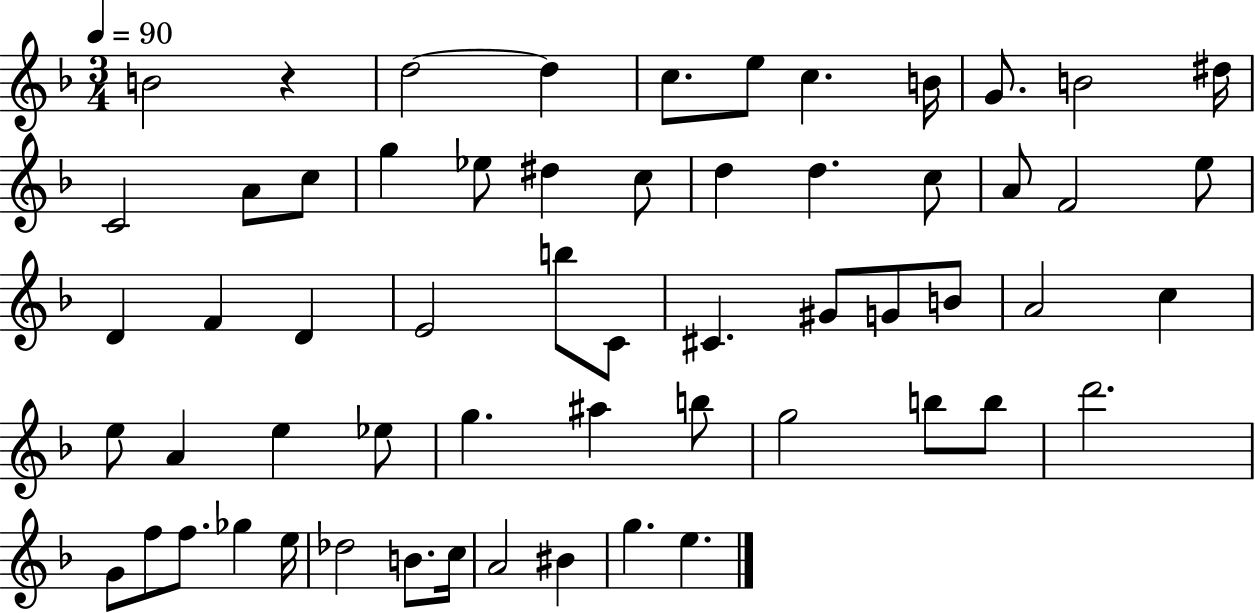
{
  \clef treble
  \numericTimeSignature
  \time 3/4
  \key f \major
  \tempo 4 = 90
  b'2 r4 | d''2~ d''4 | c''8. e''8 c''4. b'16 | g'8. b'2 dis''16 | \break c'2 a'8 c''8 | g''4 ees''8 dis''4 c''8 | d''4 d''4. c''8 | a'8 f'2 e''8 | \break d'4 f'4 d'4 | e'2 b''8 c'8 | cis'4. gis'8 g'8 b'8 | a'2 c''4 | \break e''8 a'4 e''4 ees''8 | g''4. ais''4 b''8 | g''2 b''8 b''8 | d'''2. | \break g'8 f''8 f''8. ges''4 e''16 | des''2 b'8. c''16 | a'2 bis'4 | g''4. e''4. | \break \bar "|."
}